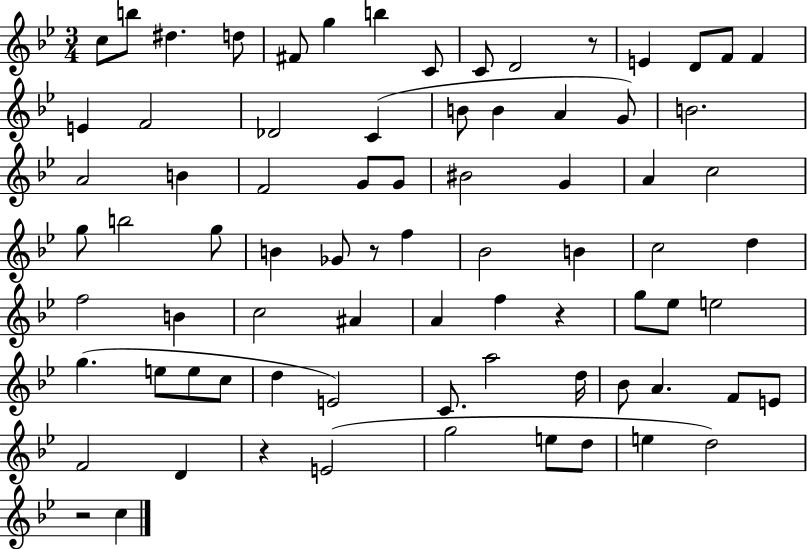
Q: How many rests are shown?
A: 5